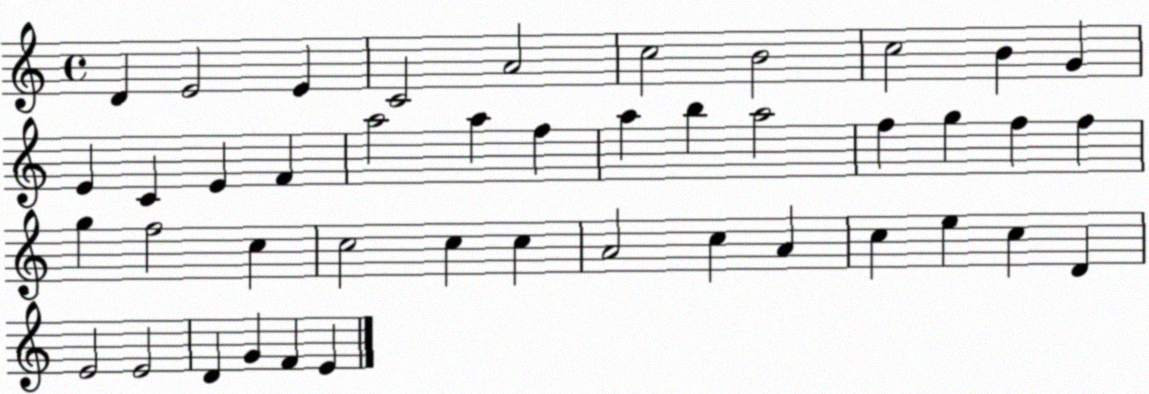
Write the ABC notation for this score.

X:1
T:
M:C
L:1/8
K:C
D2 E4 E2 | C4 A4 | c4 B4 | c4 B2 G2 |
E2 C2 E2 F2 | a4 a2 f2 | a2 b2 a4 | f2 g2 f2 f2 |
g2 f4 c2 | c4 c2 c2 | A4 c2 A2 | c2 e2 c2 D2 |
E4 E4 | D2 G2 F2 E2 |]